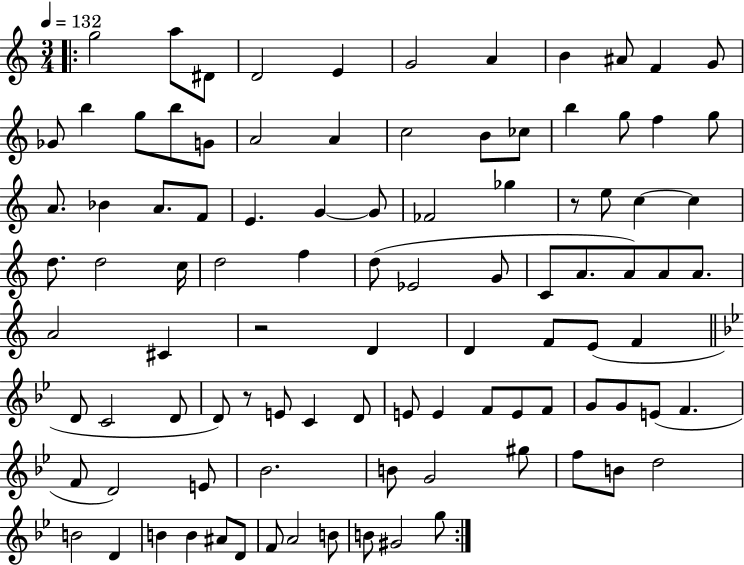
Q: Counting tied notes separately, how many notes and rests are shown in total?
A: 98